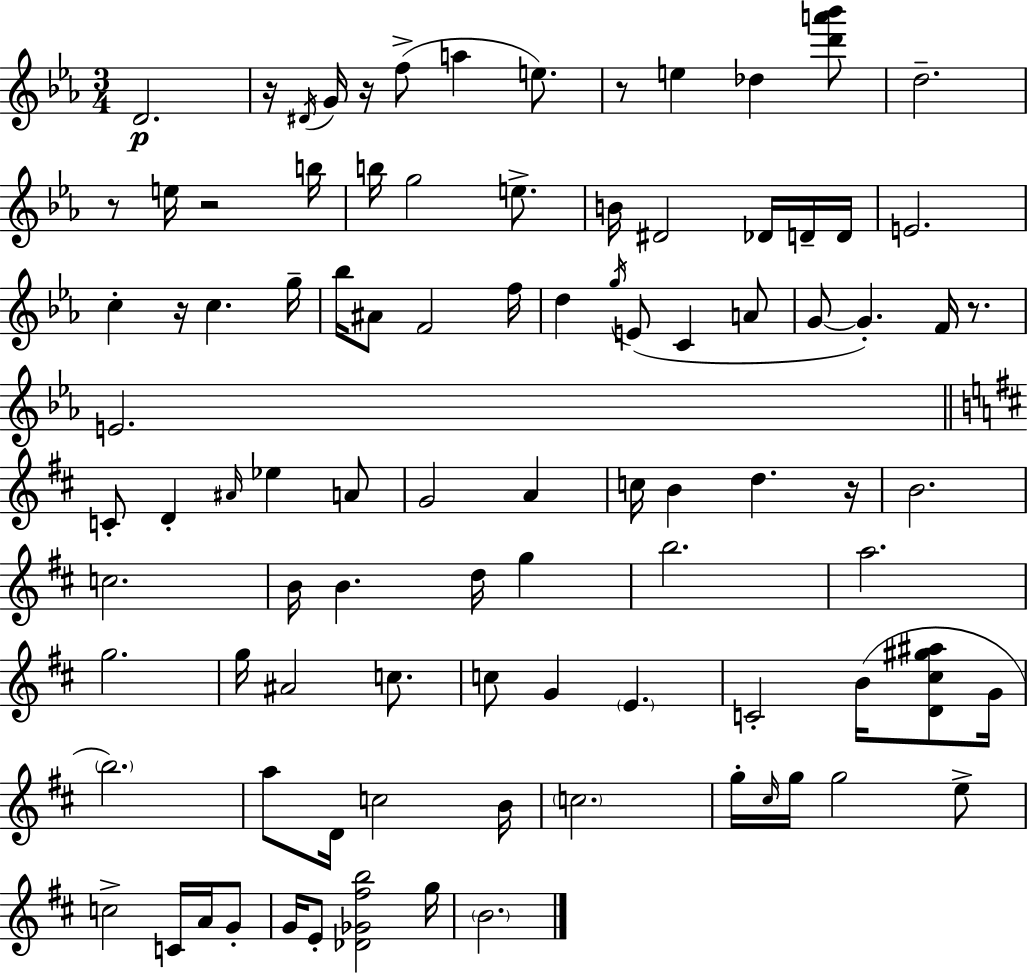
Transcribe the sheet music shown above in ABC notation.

X:1
T:
M:3/4
L:1/8
K:Cm
!p!D6 | z/2 {/^D/2} G/2 z/2 (!accent!f =a2 =e3/2) | z =e2 _d2 [=d'=a'b'] | !tenuto!d6 |
z =e/2 z4 =b/2 | =b/2 g4 !accent!=e3/2 | =B/2 ^D4 _D/2 !tenuto!=D/2 =D/2 | =E6 |
.c2 z/2 c3 !tenuto!g/2 | b/2 ^A F4 f/2 | d2 {/g/2} (=E C2 =A | G- .G3) F/2 z3/2 |
=E6 ||
K:Bm
.=C .D2 {^A/2} _e2 =A | G4 A2 | =c/2 B2 d3 z/2 | B6 |
=c6 | B/2 B3 d/2 g2 | b6 | a6 |
g6 | g/2 ^A4 =c3/2 | =c G2 E3 | .=C4 (B/2 [D^c^g^a] =G/2 |
b6) | a D/2 =c4 B/2 | =c6 | .g/2 {c/2} g/2 g4 !accent!e |
!accent!=c4 =C/2 A/2 .G | G/2 .E [_D_Gfb]4 =g/2 | B6 |]